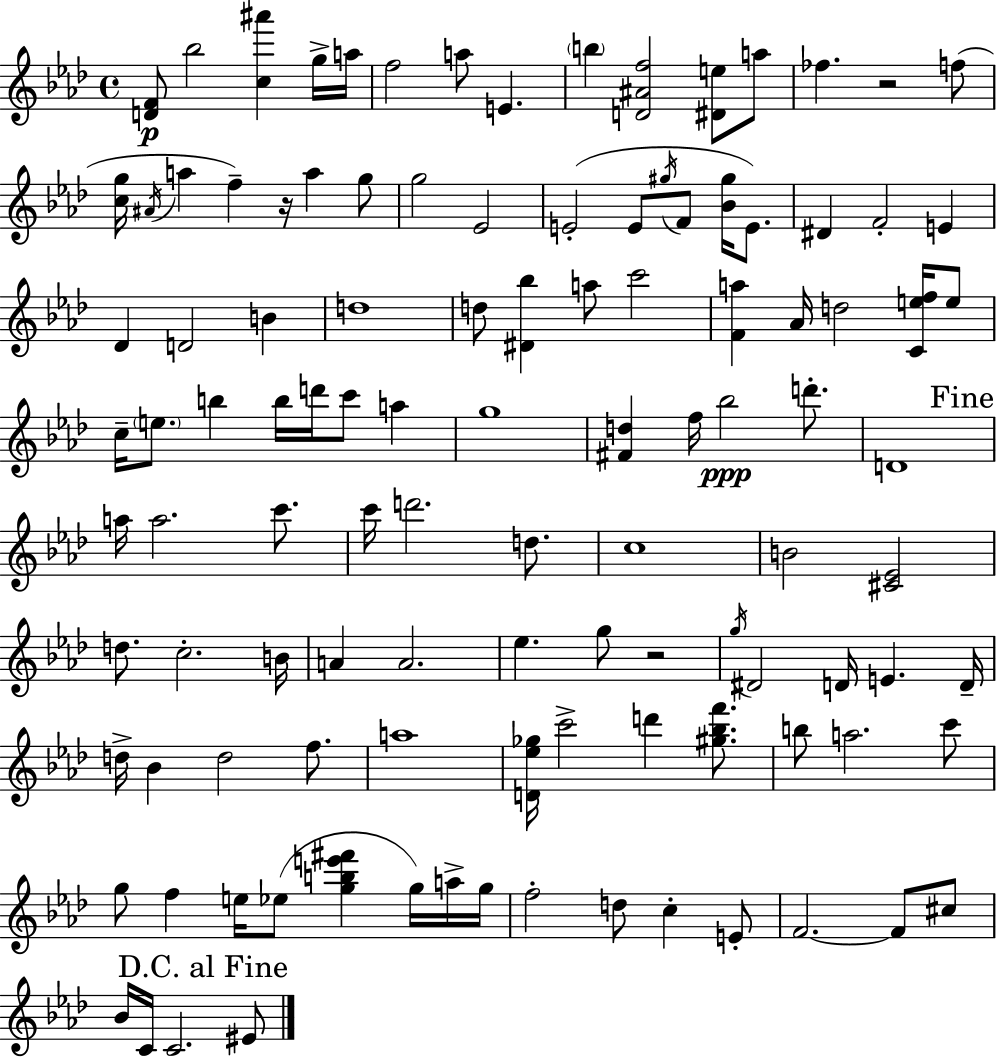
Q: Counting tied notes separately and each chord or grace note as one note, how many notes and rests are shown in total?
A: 112